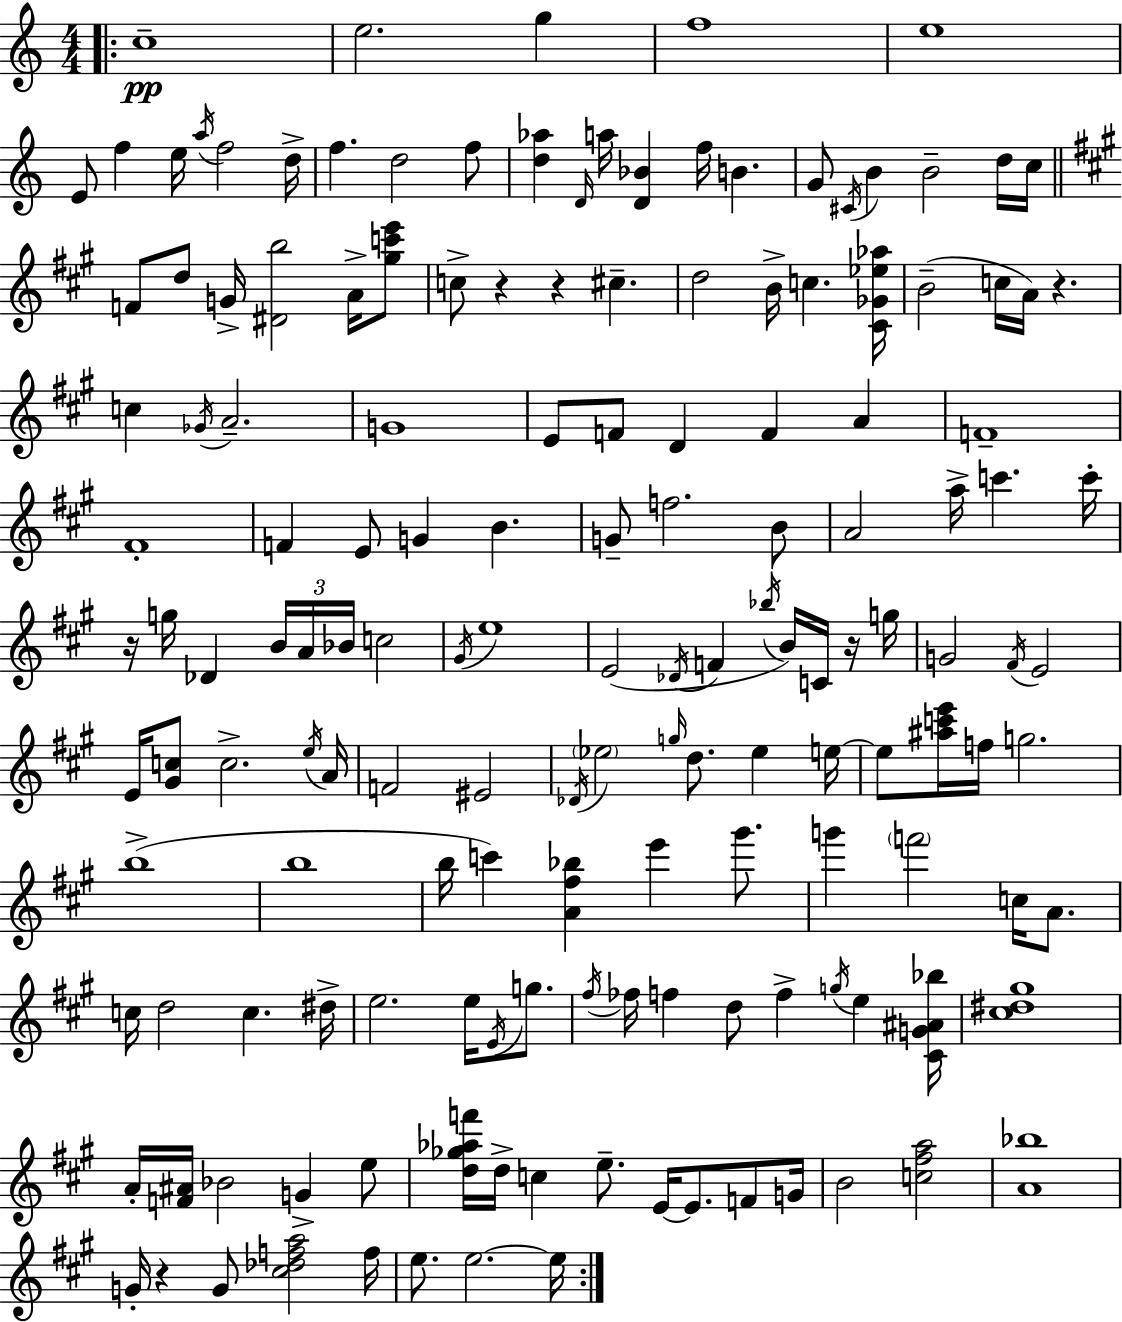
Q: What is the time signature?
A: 4/4